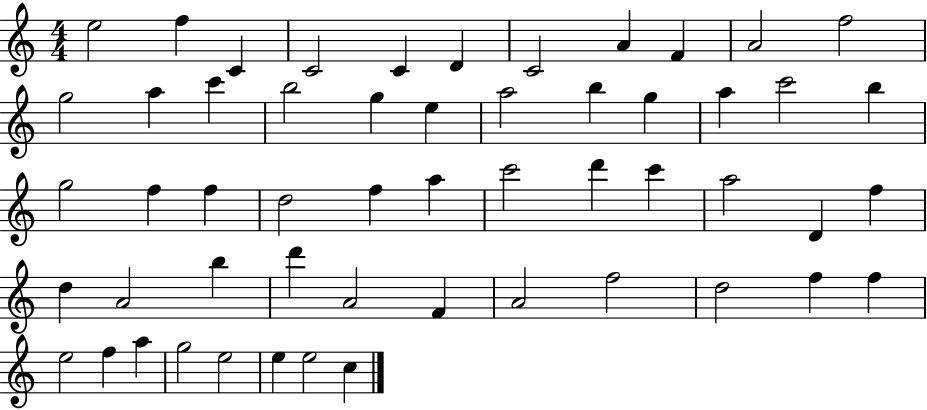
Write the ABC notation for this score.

X:1
T:
M:4/4
L:1/8
K:C
e4 f2 C2 | C4 C2 D2 | C4 A2 F2 | A4 f4 |
g4 a2 c'2 | b4 g2 e2 | a4 b2 g2 | a2 c'4 b2 |
g4 f2 f2 | d4 f2 a2 | c'4 d'2 c'2 | a4 D2 f2 |
d2 A4 b2 | d'2 A4 F2 | A4 f4 | d4 f2 f2 |
e4 f2 a2 | g4 e4 | e2 e4 c2 |]